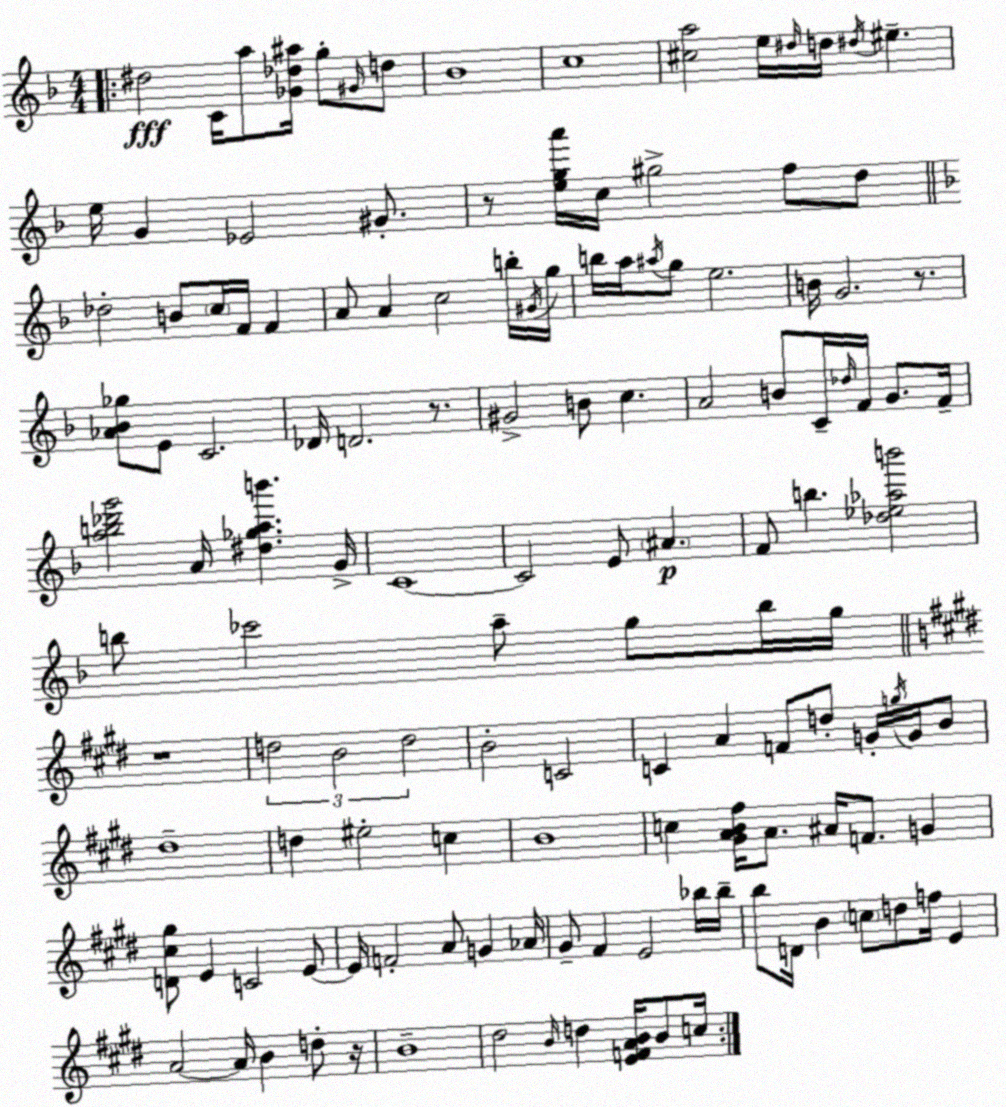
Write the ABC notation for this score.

X:1
T:
M:4/4
L:1/8
K:F
|: !fff!^d4 C/2 a [_G_d^a]/2 .=g {^G/2} =d | B8 | c8 | [^ca]4 e/2 {^d/2} =d/2 {/^d/2} !tenuto!^e3 |
e/2 G2 _E4 .^G3/2 | z [ega']/2 c/2 !accent!^g4 f d ||
K:F
._d4 =B c/2 F/2 F2 | A A2 c4 .=b/2 {/^G/2} =g/2 | =b/2 a/2 {/^a/2} g e6 | =B/2 G6 z3/2 |
[_AB_g] E C6 | _D/2 =D6 z3/2 | !accent!^G4 =B c3 | A4 =B !tenuto!C/2 {_d/2} F/2 G3/2 !tenuto!F/2 |
[a=b_d'g']4 A/2 [^d_ga=b']3 !accent!=G/2 | C8- | C4 E !p!^A3 | F =b3 [_d_e_a=b']4 |
=b _c'4 !tenuto!a g =b/2 g/2 ||
K:E
z8 | (3=d4 B4 =d4 | .B4 =C4 | =C2 A2 =F .=d .=G/2 {/=g/2} =G/2 B |
!tenuto!d8 | =d2 .^e4 =c2 | B8 | =c2 [GABf]/2 A3/2 ^A/2 =F3/2 =G2 |
[=Dcg] E2 =C4 E- | E/2 .=F4 A =G2 _A/2 | !tenuto!G F2 E4 _b/2 !tenuto!_b/2 | b =D/2 B2 =c =d =f/2 E2 |
A4- A/2 B2 .=d z/2 | !tenuto!B8 | d4 {B/2} =d2 [E=FAB]/2 B =c/2 :|